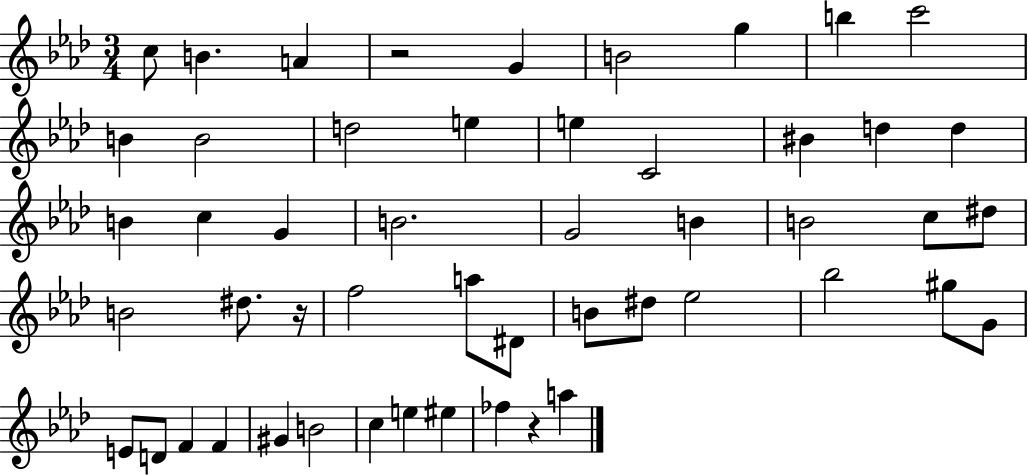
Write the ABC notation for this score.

X:1
T:
M:3/4
L:1/8
K:Ab
c =B3 =A2 | z4 G2 | =B4 g2 | =b2 c'4 |
=B2 =B4 | =d4 =e2 | =e2 C4 | ^B2 =d2 =d2 |
=B2 c2 G2 | =B6 | G4 =B2 | =B4 c ^d |
=B4 ^d3/2 z/2 | f4 =a ^D | =B ^d e4 | b4 ^g =G |
=E =D F2 F2 | ^G2 =B4 | c2 =e2 ^e2 | _f2 z2 =a2 |]